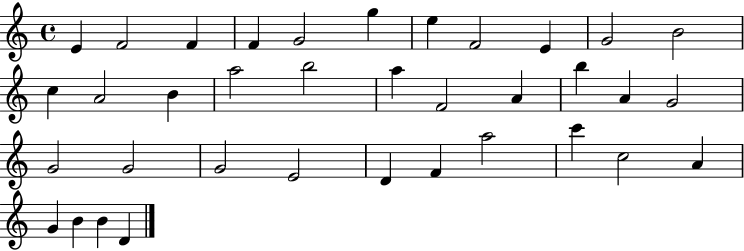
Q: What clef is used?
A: treble